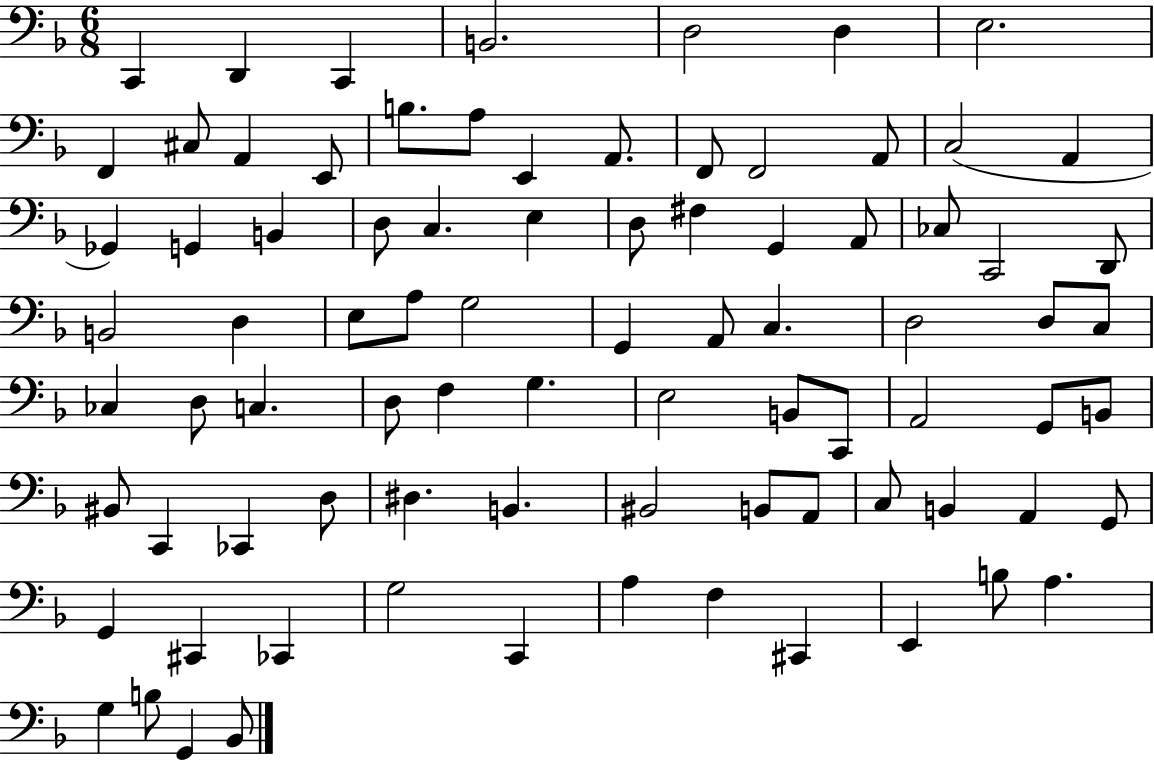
C2/q D2/q C2/q B2/h. D3/h D3/q E3/h. F2/q C#3/e A2/q E2/e B3/e. A3/e E2/q A2/e. F2/e F2/h A2/e C3/h A2/q Gb2/q G2/q B2/q D3/e C3/q. E3/q D3/e F#3/q G2/q A2/e Cb3/e C2/h D2/e B2/h D3/q E3/e A3/e G3/h G2/q A2/e C3/q. D3/h D3/e C3/e Cb3/q D3/e C3/q. D3/e F3/q G3/q. E3/h B2/e C2/e A2/h G2/e B2/e B#2/e C2/q Cb2/q D3/e D#3/q. B2/q. B#2/h B2/e A2/e C3/e B2/q A2/q G2/e G2/q C#2/q Cb2/q G3/h C2/q A3/q F3/q C#2/q E2/q B3/e A3/q. G3/q B3/e G2/q Bb2/e